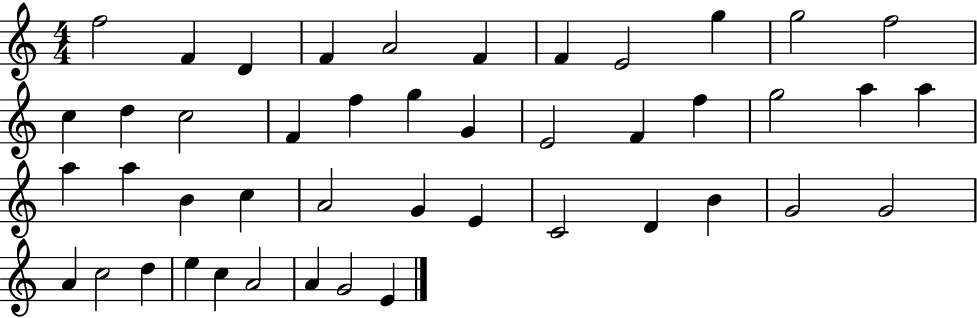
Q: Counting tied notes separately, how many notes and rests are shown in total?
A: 45